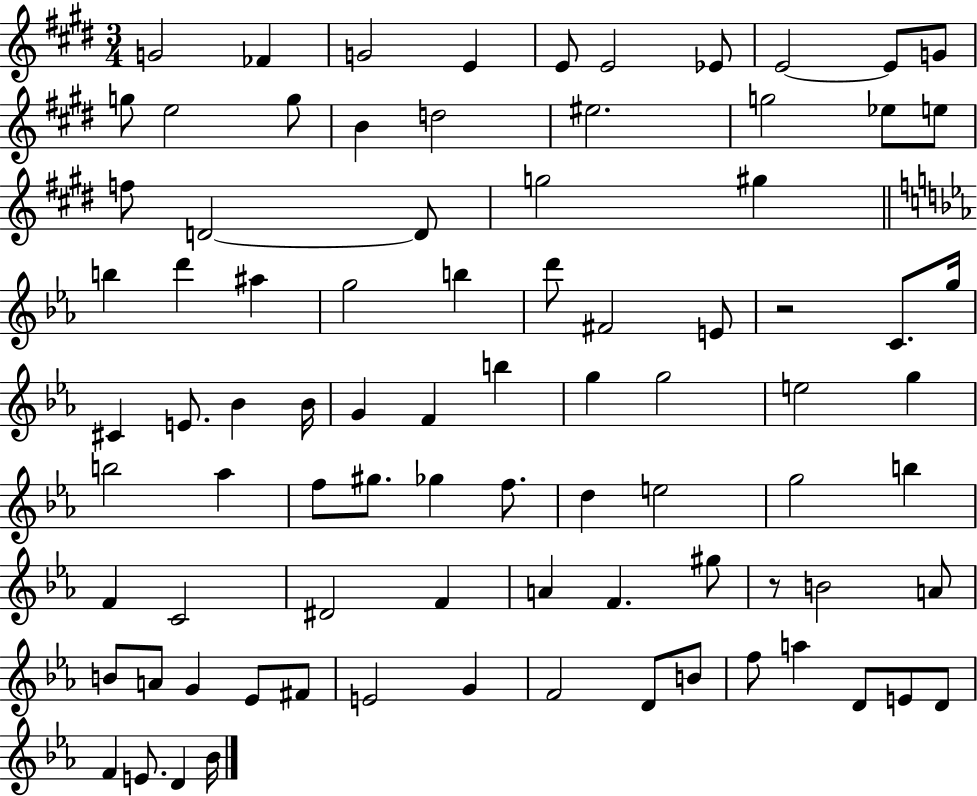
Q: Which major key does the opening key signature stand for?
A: E major